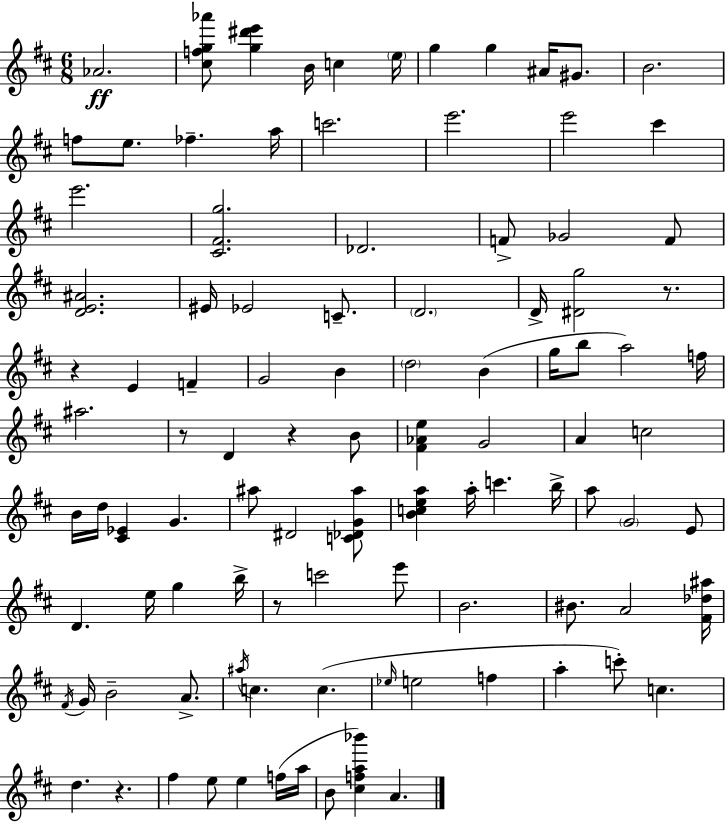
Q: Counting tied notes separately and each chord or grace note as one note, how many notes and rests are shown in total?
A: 101